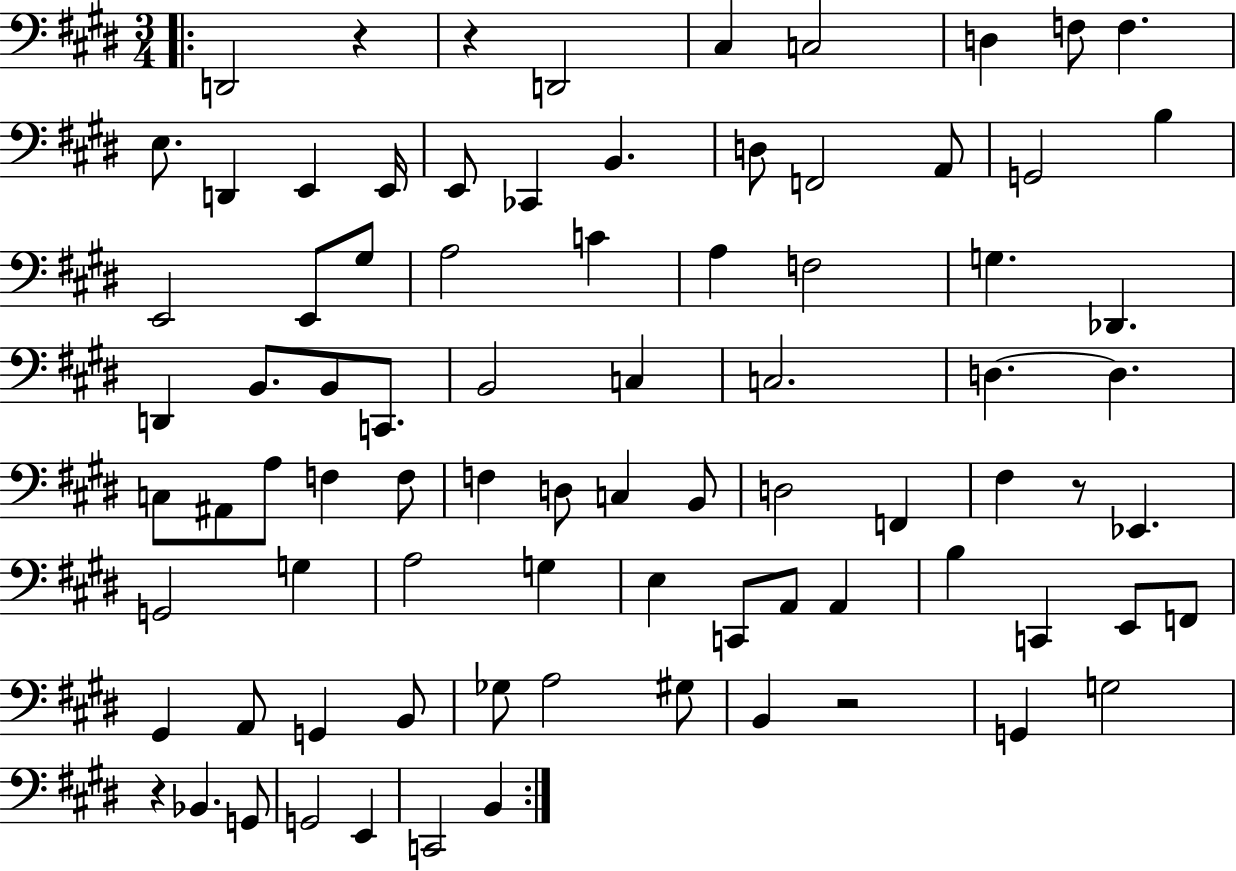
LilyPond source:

{
  \clef bass
  \numericTimeSignature
  \time 3/4
  \key e \major
  \repeat volta 2 { \bar ".|:" d,2 r4 | r4 d,2 | cis4 c2 | d4 f8 f4. | \break e8. d,4 e,4 e,16 | e,8 ces,4 b,4. | d8 f,2 a,8 | g,2 b4 | \break e,2 e,8 gis8 | a2 c'4 | a4 f2 | g4. des,4. | \break d,4 b,8. b,8 c,8. | b,2 c4 | c2. | d4.~ d4. | \break c8 ais,8 a8 f4 f8 | f4 d8 c4 b,8 | d2 f,4 | fis4 r8 ees,4. | \break g,2 g4 | a2 g4 | e4 c,8 a,8 a,4 | b4 c,4 e,8 f,8 | \break gis,4 a,8 g,4 b,8 | ges8 a2 gis8 | b,4 r2 | g,4 g2 | \break r4 bes,4. g,8 | g,2 e,4 | c,2 b,4 | }
}